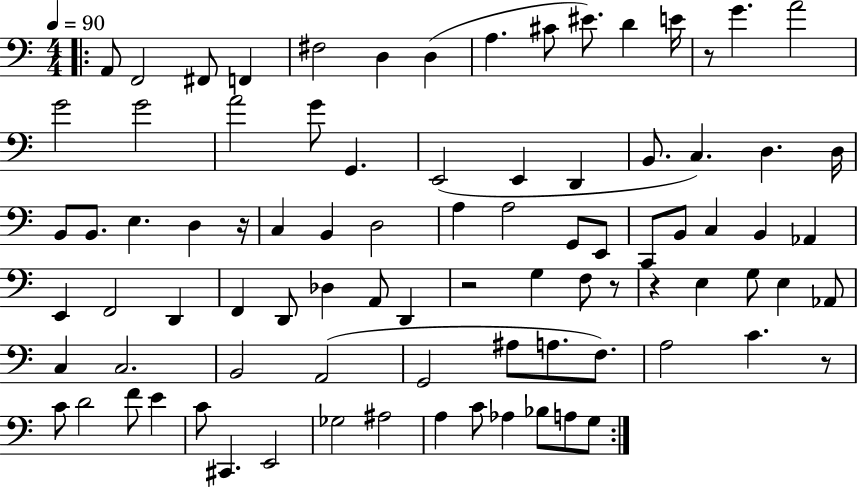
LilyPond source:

{
  \clef bass
  \numericTimeSignature
  \time 4/4
  \key c \major
  \tempo 4 = 90
  \repeat volta 2 { \bar ".|:" a,8 f,2 fis,8 f,4 | fis2 d4 d4( | a4. cis'8 eis'8.) d'4 e'16 | r8 g'4. a'2 | \break g'2 g'2 | a'2 g'8 g,4. | e,2( e,4 d,4 | b,8. c4.) d4. d16 | \break b,8 b,8. e4. d4 r16 | c4 b,4 d2 | a4 a2 g,8 e,8 | c,8 b,8 c4 b,4 aes,4 | \break e,4 f,2 d,4 | f,4 d,8 des4 a,8 d,4 | r2 g4 f8 r8 | r4 e4 g8 e4 aes,8 | \break c4 c2. | b,2 a,2( | g,2 ais8 a8. f8.) | a2 c'4. r8 | \break c'8 d'2 f'8 e'4 | c'8 cis,4. e,2 | ges2 ais2 | a4 c'8 aes4 bes8 a8 g8 | \break }
}